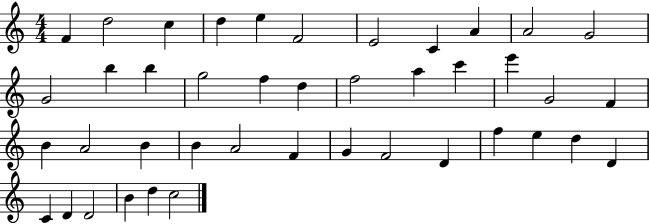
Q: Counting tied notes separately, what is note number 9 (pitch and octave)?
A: A4